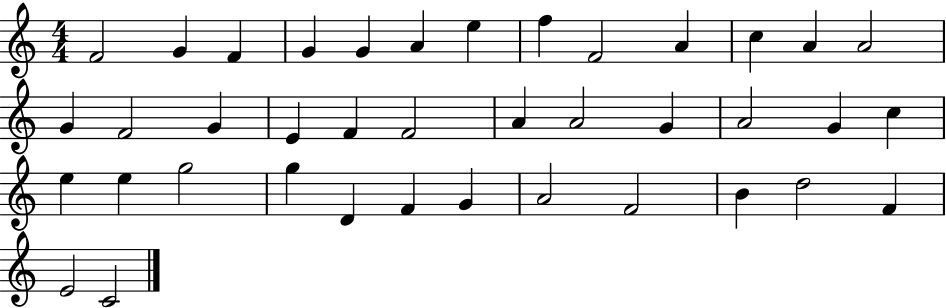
{
  \clef treble
  \numericTimeSignature
  \time 4/4
  \key c \major
  f'2 g'4 f'4 | g'4 g'4 a'4 e''4 | f''4 f'2 a'4 | c''4 a'4 a'2 | \break g'4 f'2 g'4 | e'4 f'4 f'2 | a'4 a'2 g'4 | a'2 g'4 c''4 | \break e''4 e''4 g''2 | g''4 d'4 f'4 g'4 | a'2 f'2 | b'4 d''2 f'4 | \break e'2 c'2 | \bar "|."
}